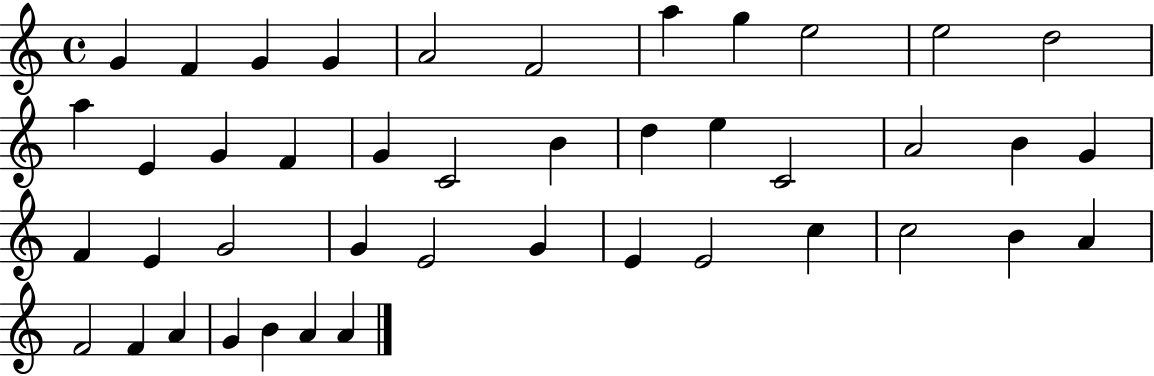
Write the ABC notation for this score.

X:1
T:
M:C
L:1/8
K:C
G2 F2 G2 G2 | A4 F4 | a2 g2 e4 | e4 d4 |
a2 E2 G2 F2 | G2 C4 B2 | d2 e2 C4 | A4 B2 G2 |
F2 E2 G4 | G2 E4 G2 | E2 E4 c2 | c4 B2 A2 |
F4 F2 A2 | G2 B2 A2 A2 |]